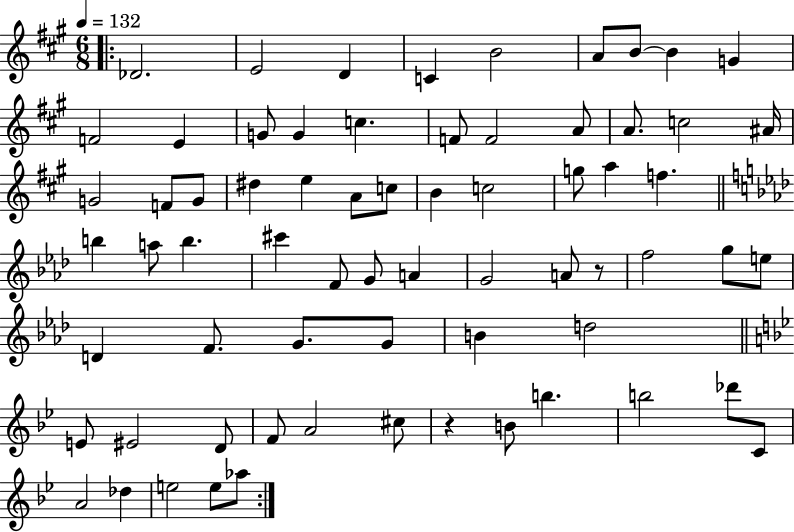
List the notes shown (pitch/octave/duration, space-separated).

Db4/h. E4/h D4/q C4/q B4/h A4/e B4/e B4/q G4/q F4/h E4/q G4/e G4/q C5/q. F4/e F4/h A4/e A4/e. C5/h A#4/s G4/h F4/e G4/e D#5/q E5/q A4/e C5/e B4/q C5/h G5/e A5/q F5/q. B5/q A5/e B5/q. C#6/q F4/e G4/e A4/q G4/h A4/e R/e F5/h G5/e E5/e D4/q F4/e. G4/e. G4/e B4/q D5/h E4/e E#4/h D4/e F4/e A4/h C#5/e R/q B4/e B5/q. B5/h Db6/e C4/e A4/h Db5/q E5/h E5/e Ab5/e